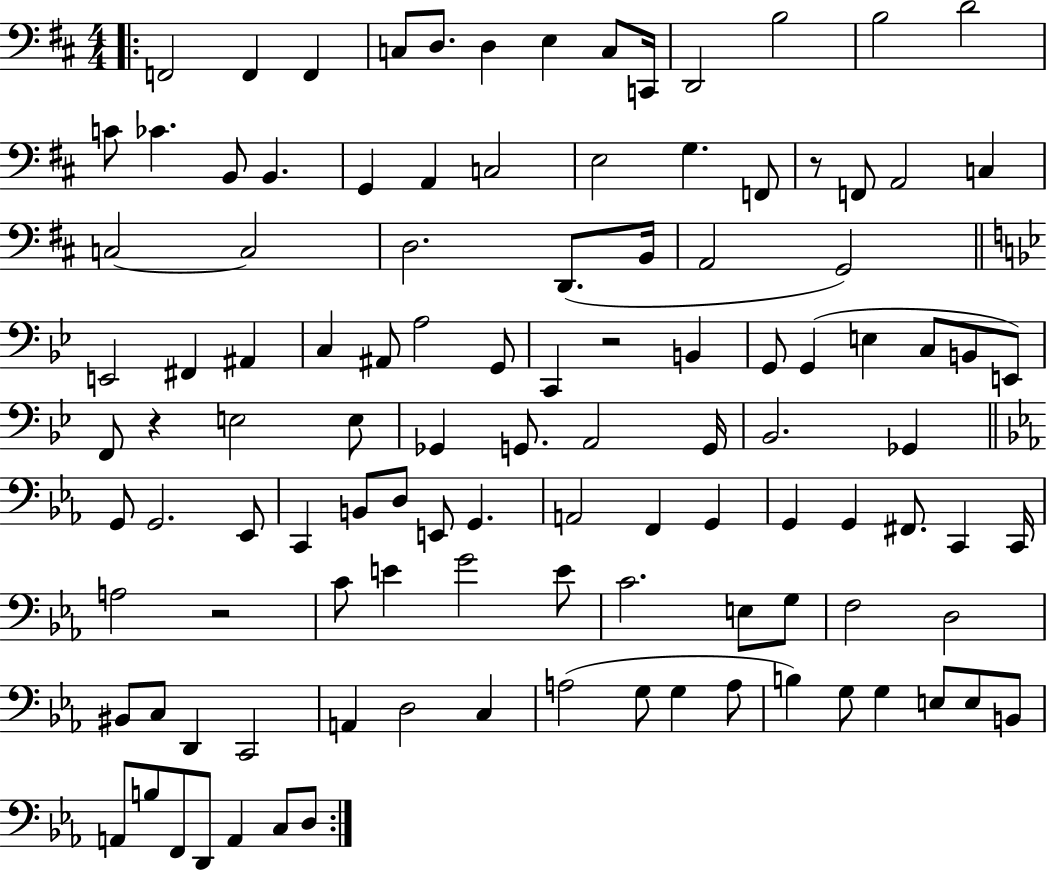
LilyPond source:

{
  \clef bass
  \numericTimeSignature
  \time 4/4
  \key d \major
  \repeat volta 2 { \bar ".|:" f,2 f,4 f,4 | c8 d8. d4 e4 c8 c,16 | d,2 b2 | b2 d'2 | \break c'8 ces'4. b,8 b,4. | g,4 a,4 c2 | e2 g4. f,8 | r8 f,8 a,2 c4 | \break c2~ c2 | d2. d,8.( b,16 | a,2 g,2) | \bar "||" \break \key bes \major e,2 fis,4 ais,4 | c4 ais,8 a2 g,8 | c,4 r2 b,4 | g,8 g,4( e4 c8 b,8 e,8) | \break f,8 r4 e2 e8 | ges,4 g,8. a,2 g,16 | bes,2. ges,4 | \bar "||" \break \key ees \major g,8 g,2. ees,8 | c,4 b,8 d8 e,8 g,4. | a,2 f,4 g,4 | g,4 g,4 fis,8. c,4 c,16 | \break a2 r2 | c'8 e'4 g'2 e'8 | c'2. e8 g8 | f2 d2 | \break bis,8 c8 d,4 c,2 | a,4 d2 c4 | a2( g8 g4 a8 | b4) g8 g4 e8 e8 b,8 | \break a,8 b8 f,8 d,8 a,4 c8 d8 | }
}